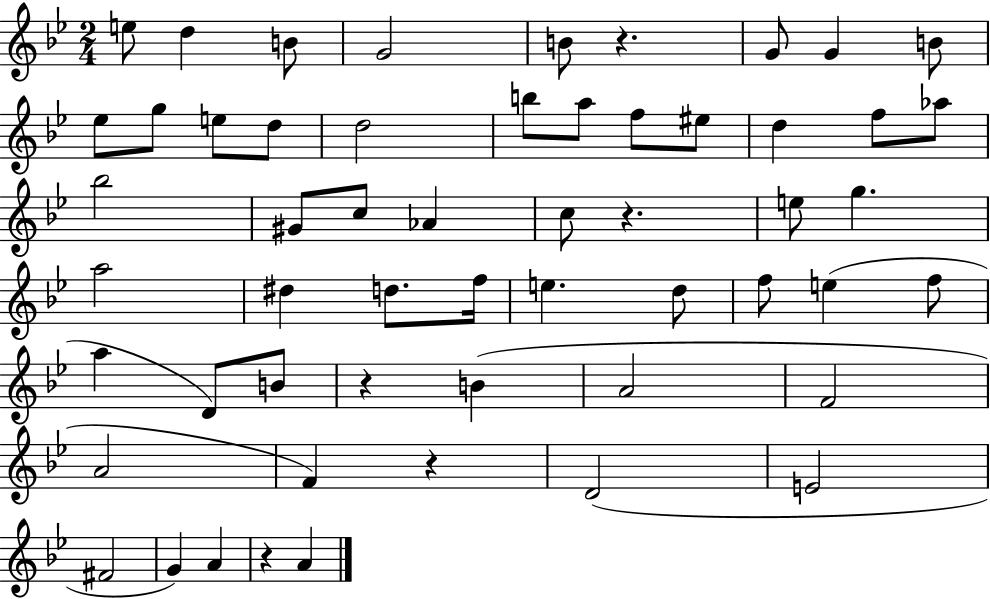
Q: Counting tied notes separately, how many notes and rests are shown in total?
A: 55